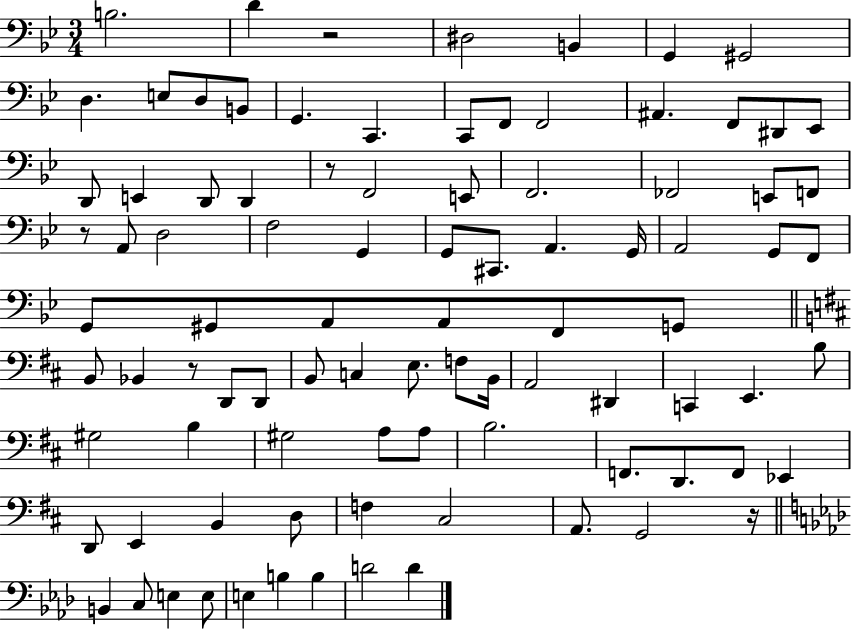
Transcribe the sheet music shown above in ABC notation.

X:1
T:
M:3/4
L:1/8
K:Bb clef=bass
=B,6 | D2 z4 | ^D,4 =B,,2 | G,,2 ^G,,4 |
D,3 =E, D, =B,, | G,,3 C,,3 | C,, F,, F,,4 | ^A,,3 F,, ^D,, E,, |
D,, =E,,2 D,, D,,2 | z F,,4 =E,, | F,,6 | _F,,4 =E,, =F,, |
z A,, D,4 | F,4 G,,2 | G,, ^C,,3/2 A,,3 G,,/2 | A,,4 G,, F,, |
G,, ^G,, A,, A,, F,, =G,, ||
K:Bm clef=bass
B,, _B,,2 z D,, D,, | B,, =C,2 E,3/2 =F, B,,/2 | A,,4 ^D,,2 | =C,,2 E,,3 B, |
^G,4 B,2 | ^G,4 A, A, | B,6 | =F,,3/2 D,,3/2 =F,, _E,,2 |
D,, E,,2 B,,2 D, | =F,2 C,4 | A,,3/2 G,,4 z/2 ||
K:Fm clef=bass
=B,,2 C, =E,2 =E, | =E,2 =B,2 =B,2 | =D4 =D2 |]